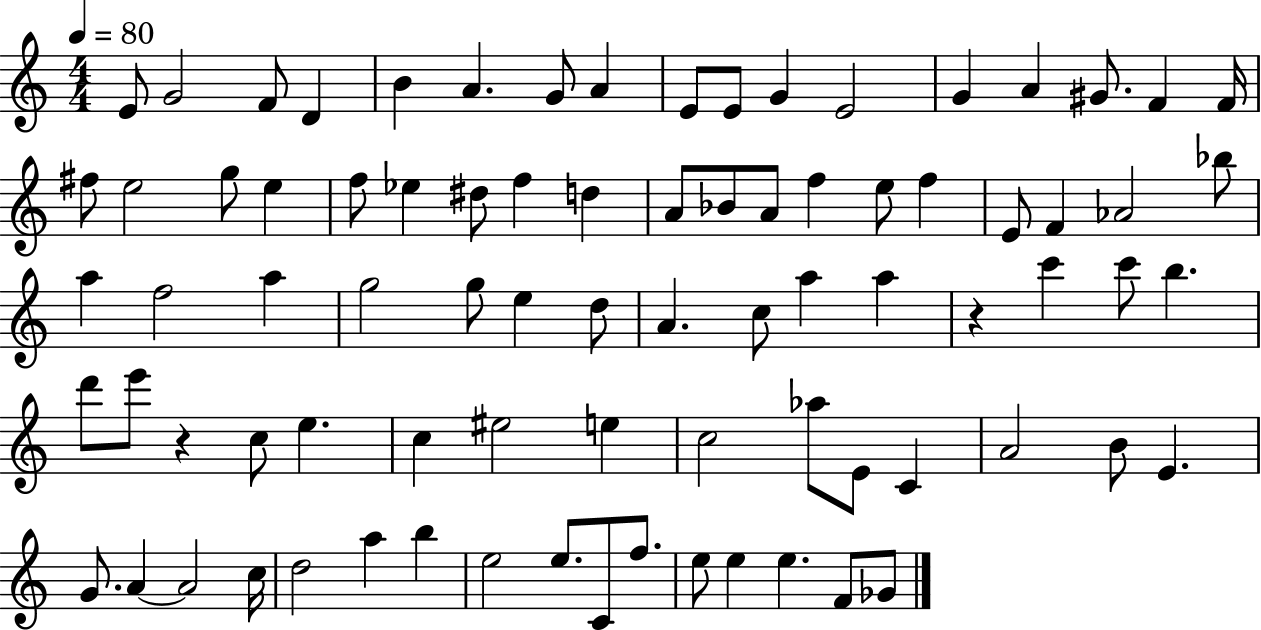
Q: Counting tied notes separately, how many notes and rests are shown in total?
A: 82